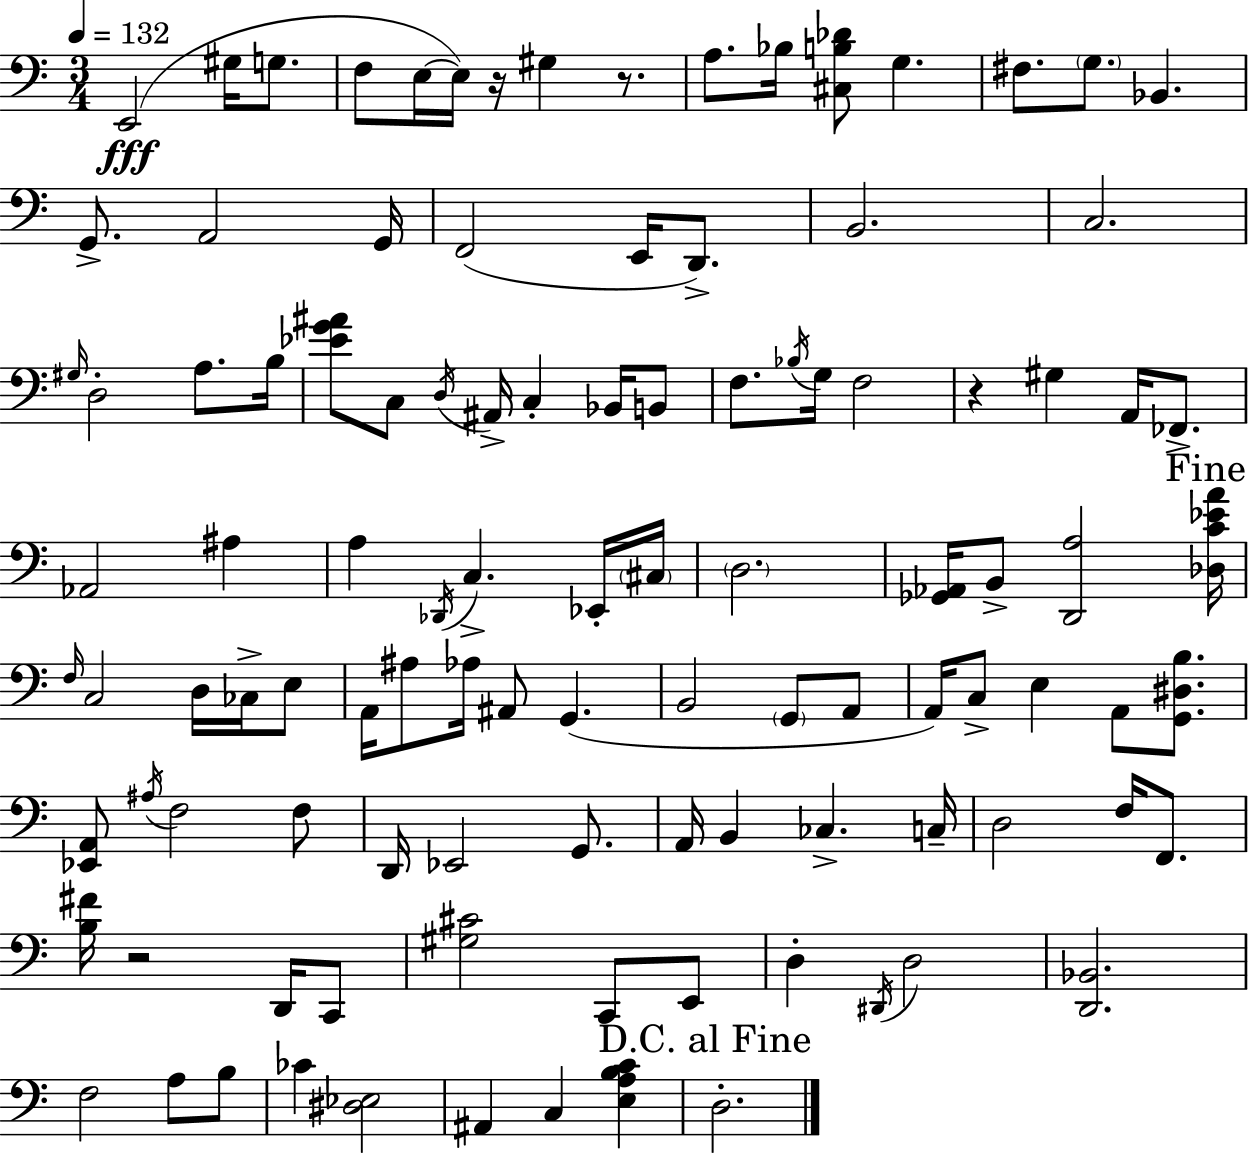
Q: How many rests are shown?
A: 4